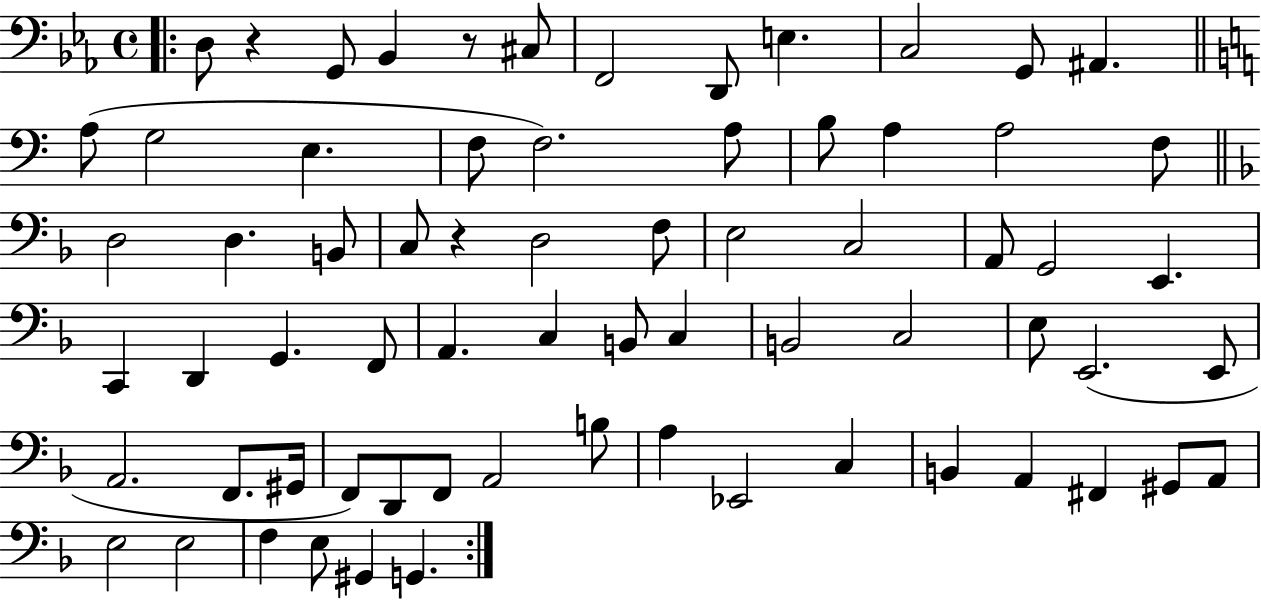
D3/e R/q G2/e Bb2/q R/e C#3/e F2/h D2/e E3/q. C3/h G2/e A#2/q. A3/e G3/h E3/q. F3/e F3/h. A3/e B3/e A3/q A3/h F3/e D3/h D3/q. B2/e C3/e R/q D3/h F3/e E3/h C3/h A2/e G2/h E2/q. C2/q D2/q G2/q. F2/e A2/q. C3/q B2/e C3/q B2/h C3/h E3/e E2/h. E2/e A2/h. F2/e. G#2/s F2/e D2/e F2/e A2/h B3/e A3/q Eb2/h C3/q B2/q A2/q F#2/q G#2/e A2/e E3/h E3/h F3/q E3/e G#2/q G2/q.